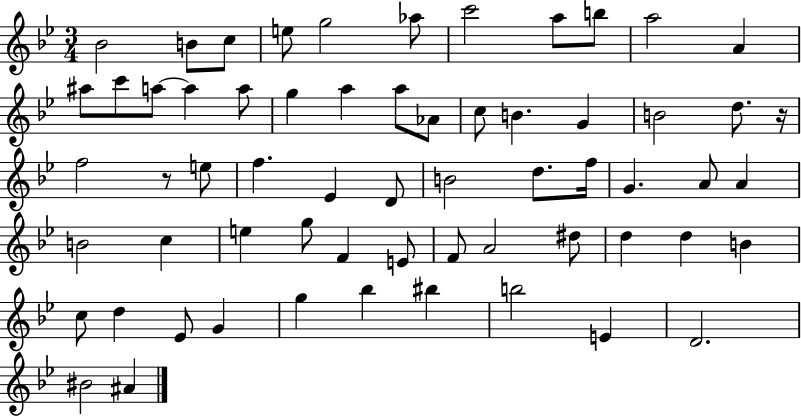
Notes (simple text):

Bb4/h B4/e C5/e E5/e G5/h Ab5/e C6/h A5/e B5/e A5/h A4/q A#5/e C6/e A5/e A5/q A5/e G5/q A5/q A5/e Ab4/e C5/e B4/q. G4/q B4/h D5/e. R/s F5/h R/e E5/e F5/q. Eb4/q D4/e B4/h D5/e. F5/s G4/q. A4/e A4/q B4/h C5/q E5/q G5/e F4/q E4/e F4/e A4/h D#5/e D5/q D5/q B4/q C5/e D5/q Eb4/e G4/q G5/q Bb5/q B#5/q B5/h E4/q D4/h. B#4/h A#4/q